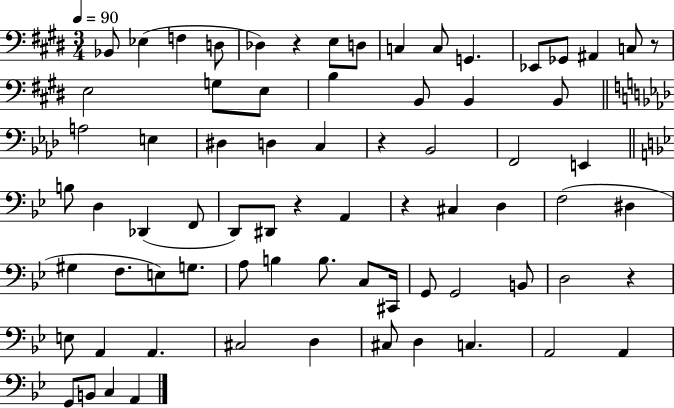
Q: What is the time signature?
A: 3/4